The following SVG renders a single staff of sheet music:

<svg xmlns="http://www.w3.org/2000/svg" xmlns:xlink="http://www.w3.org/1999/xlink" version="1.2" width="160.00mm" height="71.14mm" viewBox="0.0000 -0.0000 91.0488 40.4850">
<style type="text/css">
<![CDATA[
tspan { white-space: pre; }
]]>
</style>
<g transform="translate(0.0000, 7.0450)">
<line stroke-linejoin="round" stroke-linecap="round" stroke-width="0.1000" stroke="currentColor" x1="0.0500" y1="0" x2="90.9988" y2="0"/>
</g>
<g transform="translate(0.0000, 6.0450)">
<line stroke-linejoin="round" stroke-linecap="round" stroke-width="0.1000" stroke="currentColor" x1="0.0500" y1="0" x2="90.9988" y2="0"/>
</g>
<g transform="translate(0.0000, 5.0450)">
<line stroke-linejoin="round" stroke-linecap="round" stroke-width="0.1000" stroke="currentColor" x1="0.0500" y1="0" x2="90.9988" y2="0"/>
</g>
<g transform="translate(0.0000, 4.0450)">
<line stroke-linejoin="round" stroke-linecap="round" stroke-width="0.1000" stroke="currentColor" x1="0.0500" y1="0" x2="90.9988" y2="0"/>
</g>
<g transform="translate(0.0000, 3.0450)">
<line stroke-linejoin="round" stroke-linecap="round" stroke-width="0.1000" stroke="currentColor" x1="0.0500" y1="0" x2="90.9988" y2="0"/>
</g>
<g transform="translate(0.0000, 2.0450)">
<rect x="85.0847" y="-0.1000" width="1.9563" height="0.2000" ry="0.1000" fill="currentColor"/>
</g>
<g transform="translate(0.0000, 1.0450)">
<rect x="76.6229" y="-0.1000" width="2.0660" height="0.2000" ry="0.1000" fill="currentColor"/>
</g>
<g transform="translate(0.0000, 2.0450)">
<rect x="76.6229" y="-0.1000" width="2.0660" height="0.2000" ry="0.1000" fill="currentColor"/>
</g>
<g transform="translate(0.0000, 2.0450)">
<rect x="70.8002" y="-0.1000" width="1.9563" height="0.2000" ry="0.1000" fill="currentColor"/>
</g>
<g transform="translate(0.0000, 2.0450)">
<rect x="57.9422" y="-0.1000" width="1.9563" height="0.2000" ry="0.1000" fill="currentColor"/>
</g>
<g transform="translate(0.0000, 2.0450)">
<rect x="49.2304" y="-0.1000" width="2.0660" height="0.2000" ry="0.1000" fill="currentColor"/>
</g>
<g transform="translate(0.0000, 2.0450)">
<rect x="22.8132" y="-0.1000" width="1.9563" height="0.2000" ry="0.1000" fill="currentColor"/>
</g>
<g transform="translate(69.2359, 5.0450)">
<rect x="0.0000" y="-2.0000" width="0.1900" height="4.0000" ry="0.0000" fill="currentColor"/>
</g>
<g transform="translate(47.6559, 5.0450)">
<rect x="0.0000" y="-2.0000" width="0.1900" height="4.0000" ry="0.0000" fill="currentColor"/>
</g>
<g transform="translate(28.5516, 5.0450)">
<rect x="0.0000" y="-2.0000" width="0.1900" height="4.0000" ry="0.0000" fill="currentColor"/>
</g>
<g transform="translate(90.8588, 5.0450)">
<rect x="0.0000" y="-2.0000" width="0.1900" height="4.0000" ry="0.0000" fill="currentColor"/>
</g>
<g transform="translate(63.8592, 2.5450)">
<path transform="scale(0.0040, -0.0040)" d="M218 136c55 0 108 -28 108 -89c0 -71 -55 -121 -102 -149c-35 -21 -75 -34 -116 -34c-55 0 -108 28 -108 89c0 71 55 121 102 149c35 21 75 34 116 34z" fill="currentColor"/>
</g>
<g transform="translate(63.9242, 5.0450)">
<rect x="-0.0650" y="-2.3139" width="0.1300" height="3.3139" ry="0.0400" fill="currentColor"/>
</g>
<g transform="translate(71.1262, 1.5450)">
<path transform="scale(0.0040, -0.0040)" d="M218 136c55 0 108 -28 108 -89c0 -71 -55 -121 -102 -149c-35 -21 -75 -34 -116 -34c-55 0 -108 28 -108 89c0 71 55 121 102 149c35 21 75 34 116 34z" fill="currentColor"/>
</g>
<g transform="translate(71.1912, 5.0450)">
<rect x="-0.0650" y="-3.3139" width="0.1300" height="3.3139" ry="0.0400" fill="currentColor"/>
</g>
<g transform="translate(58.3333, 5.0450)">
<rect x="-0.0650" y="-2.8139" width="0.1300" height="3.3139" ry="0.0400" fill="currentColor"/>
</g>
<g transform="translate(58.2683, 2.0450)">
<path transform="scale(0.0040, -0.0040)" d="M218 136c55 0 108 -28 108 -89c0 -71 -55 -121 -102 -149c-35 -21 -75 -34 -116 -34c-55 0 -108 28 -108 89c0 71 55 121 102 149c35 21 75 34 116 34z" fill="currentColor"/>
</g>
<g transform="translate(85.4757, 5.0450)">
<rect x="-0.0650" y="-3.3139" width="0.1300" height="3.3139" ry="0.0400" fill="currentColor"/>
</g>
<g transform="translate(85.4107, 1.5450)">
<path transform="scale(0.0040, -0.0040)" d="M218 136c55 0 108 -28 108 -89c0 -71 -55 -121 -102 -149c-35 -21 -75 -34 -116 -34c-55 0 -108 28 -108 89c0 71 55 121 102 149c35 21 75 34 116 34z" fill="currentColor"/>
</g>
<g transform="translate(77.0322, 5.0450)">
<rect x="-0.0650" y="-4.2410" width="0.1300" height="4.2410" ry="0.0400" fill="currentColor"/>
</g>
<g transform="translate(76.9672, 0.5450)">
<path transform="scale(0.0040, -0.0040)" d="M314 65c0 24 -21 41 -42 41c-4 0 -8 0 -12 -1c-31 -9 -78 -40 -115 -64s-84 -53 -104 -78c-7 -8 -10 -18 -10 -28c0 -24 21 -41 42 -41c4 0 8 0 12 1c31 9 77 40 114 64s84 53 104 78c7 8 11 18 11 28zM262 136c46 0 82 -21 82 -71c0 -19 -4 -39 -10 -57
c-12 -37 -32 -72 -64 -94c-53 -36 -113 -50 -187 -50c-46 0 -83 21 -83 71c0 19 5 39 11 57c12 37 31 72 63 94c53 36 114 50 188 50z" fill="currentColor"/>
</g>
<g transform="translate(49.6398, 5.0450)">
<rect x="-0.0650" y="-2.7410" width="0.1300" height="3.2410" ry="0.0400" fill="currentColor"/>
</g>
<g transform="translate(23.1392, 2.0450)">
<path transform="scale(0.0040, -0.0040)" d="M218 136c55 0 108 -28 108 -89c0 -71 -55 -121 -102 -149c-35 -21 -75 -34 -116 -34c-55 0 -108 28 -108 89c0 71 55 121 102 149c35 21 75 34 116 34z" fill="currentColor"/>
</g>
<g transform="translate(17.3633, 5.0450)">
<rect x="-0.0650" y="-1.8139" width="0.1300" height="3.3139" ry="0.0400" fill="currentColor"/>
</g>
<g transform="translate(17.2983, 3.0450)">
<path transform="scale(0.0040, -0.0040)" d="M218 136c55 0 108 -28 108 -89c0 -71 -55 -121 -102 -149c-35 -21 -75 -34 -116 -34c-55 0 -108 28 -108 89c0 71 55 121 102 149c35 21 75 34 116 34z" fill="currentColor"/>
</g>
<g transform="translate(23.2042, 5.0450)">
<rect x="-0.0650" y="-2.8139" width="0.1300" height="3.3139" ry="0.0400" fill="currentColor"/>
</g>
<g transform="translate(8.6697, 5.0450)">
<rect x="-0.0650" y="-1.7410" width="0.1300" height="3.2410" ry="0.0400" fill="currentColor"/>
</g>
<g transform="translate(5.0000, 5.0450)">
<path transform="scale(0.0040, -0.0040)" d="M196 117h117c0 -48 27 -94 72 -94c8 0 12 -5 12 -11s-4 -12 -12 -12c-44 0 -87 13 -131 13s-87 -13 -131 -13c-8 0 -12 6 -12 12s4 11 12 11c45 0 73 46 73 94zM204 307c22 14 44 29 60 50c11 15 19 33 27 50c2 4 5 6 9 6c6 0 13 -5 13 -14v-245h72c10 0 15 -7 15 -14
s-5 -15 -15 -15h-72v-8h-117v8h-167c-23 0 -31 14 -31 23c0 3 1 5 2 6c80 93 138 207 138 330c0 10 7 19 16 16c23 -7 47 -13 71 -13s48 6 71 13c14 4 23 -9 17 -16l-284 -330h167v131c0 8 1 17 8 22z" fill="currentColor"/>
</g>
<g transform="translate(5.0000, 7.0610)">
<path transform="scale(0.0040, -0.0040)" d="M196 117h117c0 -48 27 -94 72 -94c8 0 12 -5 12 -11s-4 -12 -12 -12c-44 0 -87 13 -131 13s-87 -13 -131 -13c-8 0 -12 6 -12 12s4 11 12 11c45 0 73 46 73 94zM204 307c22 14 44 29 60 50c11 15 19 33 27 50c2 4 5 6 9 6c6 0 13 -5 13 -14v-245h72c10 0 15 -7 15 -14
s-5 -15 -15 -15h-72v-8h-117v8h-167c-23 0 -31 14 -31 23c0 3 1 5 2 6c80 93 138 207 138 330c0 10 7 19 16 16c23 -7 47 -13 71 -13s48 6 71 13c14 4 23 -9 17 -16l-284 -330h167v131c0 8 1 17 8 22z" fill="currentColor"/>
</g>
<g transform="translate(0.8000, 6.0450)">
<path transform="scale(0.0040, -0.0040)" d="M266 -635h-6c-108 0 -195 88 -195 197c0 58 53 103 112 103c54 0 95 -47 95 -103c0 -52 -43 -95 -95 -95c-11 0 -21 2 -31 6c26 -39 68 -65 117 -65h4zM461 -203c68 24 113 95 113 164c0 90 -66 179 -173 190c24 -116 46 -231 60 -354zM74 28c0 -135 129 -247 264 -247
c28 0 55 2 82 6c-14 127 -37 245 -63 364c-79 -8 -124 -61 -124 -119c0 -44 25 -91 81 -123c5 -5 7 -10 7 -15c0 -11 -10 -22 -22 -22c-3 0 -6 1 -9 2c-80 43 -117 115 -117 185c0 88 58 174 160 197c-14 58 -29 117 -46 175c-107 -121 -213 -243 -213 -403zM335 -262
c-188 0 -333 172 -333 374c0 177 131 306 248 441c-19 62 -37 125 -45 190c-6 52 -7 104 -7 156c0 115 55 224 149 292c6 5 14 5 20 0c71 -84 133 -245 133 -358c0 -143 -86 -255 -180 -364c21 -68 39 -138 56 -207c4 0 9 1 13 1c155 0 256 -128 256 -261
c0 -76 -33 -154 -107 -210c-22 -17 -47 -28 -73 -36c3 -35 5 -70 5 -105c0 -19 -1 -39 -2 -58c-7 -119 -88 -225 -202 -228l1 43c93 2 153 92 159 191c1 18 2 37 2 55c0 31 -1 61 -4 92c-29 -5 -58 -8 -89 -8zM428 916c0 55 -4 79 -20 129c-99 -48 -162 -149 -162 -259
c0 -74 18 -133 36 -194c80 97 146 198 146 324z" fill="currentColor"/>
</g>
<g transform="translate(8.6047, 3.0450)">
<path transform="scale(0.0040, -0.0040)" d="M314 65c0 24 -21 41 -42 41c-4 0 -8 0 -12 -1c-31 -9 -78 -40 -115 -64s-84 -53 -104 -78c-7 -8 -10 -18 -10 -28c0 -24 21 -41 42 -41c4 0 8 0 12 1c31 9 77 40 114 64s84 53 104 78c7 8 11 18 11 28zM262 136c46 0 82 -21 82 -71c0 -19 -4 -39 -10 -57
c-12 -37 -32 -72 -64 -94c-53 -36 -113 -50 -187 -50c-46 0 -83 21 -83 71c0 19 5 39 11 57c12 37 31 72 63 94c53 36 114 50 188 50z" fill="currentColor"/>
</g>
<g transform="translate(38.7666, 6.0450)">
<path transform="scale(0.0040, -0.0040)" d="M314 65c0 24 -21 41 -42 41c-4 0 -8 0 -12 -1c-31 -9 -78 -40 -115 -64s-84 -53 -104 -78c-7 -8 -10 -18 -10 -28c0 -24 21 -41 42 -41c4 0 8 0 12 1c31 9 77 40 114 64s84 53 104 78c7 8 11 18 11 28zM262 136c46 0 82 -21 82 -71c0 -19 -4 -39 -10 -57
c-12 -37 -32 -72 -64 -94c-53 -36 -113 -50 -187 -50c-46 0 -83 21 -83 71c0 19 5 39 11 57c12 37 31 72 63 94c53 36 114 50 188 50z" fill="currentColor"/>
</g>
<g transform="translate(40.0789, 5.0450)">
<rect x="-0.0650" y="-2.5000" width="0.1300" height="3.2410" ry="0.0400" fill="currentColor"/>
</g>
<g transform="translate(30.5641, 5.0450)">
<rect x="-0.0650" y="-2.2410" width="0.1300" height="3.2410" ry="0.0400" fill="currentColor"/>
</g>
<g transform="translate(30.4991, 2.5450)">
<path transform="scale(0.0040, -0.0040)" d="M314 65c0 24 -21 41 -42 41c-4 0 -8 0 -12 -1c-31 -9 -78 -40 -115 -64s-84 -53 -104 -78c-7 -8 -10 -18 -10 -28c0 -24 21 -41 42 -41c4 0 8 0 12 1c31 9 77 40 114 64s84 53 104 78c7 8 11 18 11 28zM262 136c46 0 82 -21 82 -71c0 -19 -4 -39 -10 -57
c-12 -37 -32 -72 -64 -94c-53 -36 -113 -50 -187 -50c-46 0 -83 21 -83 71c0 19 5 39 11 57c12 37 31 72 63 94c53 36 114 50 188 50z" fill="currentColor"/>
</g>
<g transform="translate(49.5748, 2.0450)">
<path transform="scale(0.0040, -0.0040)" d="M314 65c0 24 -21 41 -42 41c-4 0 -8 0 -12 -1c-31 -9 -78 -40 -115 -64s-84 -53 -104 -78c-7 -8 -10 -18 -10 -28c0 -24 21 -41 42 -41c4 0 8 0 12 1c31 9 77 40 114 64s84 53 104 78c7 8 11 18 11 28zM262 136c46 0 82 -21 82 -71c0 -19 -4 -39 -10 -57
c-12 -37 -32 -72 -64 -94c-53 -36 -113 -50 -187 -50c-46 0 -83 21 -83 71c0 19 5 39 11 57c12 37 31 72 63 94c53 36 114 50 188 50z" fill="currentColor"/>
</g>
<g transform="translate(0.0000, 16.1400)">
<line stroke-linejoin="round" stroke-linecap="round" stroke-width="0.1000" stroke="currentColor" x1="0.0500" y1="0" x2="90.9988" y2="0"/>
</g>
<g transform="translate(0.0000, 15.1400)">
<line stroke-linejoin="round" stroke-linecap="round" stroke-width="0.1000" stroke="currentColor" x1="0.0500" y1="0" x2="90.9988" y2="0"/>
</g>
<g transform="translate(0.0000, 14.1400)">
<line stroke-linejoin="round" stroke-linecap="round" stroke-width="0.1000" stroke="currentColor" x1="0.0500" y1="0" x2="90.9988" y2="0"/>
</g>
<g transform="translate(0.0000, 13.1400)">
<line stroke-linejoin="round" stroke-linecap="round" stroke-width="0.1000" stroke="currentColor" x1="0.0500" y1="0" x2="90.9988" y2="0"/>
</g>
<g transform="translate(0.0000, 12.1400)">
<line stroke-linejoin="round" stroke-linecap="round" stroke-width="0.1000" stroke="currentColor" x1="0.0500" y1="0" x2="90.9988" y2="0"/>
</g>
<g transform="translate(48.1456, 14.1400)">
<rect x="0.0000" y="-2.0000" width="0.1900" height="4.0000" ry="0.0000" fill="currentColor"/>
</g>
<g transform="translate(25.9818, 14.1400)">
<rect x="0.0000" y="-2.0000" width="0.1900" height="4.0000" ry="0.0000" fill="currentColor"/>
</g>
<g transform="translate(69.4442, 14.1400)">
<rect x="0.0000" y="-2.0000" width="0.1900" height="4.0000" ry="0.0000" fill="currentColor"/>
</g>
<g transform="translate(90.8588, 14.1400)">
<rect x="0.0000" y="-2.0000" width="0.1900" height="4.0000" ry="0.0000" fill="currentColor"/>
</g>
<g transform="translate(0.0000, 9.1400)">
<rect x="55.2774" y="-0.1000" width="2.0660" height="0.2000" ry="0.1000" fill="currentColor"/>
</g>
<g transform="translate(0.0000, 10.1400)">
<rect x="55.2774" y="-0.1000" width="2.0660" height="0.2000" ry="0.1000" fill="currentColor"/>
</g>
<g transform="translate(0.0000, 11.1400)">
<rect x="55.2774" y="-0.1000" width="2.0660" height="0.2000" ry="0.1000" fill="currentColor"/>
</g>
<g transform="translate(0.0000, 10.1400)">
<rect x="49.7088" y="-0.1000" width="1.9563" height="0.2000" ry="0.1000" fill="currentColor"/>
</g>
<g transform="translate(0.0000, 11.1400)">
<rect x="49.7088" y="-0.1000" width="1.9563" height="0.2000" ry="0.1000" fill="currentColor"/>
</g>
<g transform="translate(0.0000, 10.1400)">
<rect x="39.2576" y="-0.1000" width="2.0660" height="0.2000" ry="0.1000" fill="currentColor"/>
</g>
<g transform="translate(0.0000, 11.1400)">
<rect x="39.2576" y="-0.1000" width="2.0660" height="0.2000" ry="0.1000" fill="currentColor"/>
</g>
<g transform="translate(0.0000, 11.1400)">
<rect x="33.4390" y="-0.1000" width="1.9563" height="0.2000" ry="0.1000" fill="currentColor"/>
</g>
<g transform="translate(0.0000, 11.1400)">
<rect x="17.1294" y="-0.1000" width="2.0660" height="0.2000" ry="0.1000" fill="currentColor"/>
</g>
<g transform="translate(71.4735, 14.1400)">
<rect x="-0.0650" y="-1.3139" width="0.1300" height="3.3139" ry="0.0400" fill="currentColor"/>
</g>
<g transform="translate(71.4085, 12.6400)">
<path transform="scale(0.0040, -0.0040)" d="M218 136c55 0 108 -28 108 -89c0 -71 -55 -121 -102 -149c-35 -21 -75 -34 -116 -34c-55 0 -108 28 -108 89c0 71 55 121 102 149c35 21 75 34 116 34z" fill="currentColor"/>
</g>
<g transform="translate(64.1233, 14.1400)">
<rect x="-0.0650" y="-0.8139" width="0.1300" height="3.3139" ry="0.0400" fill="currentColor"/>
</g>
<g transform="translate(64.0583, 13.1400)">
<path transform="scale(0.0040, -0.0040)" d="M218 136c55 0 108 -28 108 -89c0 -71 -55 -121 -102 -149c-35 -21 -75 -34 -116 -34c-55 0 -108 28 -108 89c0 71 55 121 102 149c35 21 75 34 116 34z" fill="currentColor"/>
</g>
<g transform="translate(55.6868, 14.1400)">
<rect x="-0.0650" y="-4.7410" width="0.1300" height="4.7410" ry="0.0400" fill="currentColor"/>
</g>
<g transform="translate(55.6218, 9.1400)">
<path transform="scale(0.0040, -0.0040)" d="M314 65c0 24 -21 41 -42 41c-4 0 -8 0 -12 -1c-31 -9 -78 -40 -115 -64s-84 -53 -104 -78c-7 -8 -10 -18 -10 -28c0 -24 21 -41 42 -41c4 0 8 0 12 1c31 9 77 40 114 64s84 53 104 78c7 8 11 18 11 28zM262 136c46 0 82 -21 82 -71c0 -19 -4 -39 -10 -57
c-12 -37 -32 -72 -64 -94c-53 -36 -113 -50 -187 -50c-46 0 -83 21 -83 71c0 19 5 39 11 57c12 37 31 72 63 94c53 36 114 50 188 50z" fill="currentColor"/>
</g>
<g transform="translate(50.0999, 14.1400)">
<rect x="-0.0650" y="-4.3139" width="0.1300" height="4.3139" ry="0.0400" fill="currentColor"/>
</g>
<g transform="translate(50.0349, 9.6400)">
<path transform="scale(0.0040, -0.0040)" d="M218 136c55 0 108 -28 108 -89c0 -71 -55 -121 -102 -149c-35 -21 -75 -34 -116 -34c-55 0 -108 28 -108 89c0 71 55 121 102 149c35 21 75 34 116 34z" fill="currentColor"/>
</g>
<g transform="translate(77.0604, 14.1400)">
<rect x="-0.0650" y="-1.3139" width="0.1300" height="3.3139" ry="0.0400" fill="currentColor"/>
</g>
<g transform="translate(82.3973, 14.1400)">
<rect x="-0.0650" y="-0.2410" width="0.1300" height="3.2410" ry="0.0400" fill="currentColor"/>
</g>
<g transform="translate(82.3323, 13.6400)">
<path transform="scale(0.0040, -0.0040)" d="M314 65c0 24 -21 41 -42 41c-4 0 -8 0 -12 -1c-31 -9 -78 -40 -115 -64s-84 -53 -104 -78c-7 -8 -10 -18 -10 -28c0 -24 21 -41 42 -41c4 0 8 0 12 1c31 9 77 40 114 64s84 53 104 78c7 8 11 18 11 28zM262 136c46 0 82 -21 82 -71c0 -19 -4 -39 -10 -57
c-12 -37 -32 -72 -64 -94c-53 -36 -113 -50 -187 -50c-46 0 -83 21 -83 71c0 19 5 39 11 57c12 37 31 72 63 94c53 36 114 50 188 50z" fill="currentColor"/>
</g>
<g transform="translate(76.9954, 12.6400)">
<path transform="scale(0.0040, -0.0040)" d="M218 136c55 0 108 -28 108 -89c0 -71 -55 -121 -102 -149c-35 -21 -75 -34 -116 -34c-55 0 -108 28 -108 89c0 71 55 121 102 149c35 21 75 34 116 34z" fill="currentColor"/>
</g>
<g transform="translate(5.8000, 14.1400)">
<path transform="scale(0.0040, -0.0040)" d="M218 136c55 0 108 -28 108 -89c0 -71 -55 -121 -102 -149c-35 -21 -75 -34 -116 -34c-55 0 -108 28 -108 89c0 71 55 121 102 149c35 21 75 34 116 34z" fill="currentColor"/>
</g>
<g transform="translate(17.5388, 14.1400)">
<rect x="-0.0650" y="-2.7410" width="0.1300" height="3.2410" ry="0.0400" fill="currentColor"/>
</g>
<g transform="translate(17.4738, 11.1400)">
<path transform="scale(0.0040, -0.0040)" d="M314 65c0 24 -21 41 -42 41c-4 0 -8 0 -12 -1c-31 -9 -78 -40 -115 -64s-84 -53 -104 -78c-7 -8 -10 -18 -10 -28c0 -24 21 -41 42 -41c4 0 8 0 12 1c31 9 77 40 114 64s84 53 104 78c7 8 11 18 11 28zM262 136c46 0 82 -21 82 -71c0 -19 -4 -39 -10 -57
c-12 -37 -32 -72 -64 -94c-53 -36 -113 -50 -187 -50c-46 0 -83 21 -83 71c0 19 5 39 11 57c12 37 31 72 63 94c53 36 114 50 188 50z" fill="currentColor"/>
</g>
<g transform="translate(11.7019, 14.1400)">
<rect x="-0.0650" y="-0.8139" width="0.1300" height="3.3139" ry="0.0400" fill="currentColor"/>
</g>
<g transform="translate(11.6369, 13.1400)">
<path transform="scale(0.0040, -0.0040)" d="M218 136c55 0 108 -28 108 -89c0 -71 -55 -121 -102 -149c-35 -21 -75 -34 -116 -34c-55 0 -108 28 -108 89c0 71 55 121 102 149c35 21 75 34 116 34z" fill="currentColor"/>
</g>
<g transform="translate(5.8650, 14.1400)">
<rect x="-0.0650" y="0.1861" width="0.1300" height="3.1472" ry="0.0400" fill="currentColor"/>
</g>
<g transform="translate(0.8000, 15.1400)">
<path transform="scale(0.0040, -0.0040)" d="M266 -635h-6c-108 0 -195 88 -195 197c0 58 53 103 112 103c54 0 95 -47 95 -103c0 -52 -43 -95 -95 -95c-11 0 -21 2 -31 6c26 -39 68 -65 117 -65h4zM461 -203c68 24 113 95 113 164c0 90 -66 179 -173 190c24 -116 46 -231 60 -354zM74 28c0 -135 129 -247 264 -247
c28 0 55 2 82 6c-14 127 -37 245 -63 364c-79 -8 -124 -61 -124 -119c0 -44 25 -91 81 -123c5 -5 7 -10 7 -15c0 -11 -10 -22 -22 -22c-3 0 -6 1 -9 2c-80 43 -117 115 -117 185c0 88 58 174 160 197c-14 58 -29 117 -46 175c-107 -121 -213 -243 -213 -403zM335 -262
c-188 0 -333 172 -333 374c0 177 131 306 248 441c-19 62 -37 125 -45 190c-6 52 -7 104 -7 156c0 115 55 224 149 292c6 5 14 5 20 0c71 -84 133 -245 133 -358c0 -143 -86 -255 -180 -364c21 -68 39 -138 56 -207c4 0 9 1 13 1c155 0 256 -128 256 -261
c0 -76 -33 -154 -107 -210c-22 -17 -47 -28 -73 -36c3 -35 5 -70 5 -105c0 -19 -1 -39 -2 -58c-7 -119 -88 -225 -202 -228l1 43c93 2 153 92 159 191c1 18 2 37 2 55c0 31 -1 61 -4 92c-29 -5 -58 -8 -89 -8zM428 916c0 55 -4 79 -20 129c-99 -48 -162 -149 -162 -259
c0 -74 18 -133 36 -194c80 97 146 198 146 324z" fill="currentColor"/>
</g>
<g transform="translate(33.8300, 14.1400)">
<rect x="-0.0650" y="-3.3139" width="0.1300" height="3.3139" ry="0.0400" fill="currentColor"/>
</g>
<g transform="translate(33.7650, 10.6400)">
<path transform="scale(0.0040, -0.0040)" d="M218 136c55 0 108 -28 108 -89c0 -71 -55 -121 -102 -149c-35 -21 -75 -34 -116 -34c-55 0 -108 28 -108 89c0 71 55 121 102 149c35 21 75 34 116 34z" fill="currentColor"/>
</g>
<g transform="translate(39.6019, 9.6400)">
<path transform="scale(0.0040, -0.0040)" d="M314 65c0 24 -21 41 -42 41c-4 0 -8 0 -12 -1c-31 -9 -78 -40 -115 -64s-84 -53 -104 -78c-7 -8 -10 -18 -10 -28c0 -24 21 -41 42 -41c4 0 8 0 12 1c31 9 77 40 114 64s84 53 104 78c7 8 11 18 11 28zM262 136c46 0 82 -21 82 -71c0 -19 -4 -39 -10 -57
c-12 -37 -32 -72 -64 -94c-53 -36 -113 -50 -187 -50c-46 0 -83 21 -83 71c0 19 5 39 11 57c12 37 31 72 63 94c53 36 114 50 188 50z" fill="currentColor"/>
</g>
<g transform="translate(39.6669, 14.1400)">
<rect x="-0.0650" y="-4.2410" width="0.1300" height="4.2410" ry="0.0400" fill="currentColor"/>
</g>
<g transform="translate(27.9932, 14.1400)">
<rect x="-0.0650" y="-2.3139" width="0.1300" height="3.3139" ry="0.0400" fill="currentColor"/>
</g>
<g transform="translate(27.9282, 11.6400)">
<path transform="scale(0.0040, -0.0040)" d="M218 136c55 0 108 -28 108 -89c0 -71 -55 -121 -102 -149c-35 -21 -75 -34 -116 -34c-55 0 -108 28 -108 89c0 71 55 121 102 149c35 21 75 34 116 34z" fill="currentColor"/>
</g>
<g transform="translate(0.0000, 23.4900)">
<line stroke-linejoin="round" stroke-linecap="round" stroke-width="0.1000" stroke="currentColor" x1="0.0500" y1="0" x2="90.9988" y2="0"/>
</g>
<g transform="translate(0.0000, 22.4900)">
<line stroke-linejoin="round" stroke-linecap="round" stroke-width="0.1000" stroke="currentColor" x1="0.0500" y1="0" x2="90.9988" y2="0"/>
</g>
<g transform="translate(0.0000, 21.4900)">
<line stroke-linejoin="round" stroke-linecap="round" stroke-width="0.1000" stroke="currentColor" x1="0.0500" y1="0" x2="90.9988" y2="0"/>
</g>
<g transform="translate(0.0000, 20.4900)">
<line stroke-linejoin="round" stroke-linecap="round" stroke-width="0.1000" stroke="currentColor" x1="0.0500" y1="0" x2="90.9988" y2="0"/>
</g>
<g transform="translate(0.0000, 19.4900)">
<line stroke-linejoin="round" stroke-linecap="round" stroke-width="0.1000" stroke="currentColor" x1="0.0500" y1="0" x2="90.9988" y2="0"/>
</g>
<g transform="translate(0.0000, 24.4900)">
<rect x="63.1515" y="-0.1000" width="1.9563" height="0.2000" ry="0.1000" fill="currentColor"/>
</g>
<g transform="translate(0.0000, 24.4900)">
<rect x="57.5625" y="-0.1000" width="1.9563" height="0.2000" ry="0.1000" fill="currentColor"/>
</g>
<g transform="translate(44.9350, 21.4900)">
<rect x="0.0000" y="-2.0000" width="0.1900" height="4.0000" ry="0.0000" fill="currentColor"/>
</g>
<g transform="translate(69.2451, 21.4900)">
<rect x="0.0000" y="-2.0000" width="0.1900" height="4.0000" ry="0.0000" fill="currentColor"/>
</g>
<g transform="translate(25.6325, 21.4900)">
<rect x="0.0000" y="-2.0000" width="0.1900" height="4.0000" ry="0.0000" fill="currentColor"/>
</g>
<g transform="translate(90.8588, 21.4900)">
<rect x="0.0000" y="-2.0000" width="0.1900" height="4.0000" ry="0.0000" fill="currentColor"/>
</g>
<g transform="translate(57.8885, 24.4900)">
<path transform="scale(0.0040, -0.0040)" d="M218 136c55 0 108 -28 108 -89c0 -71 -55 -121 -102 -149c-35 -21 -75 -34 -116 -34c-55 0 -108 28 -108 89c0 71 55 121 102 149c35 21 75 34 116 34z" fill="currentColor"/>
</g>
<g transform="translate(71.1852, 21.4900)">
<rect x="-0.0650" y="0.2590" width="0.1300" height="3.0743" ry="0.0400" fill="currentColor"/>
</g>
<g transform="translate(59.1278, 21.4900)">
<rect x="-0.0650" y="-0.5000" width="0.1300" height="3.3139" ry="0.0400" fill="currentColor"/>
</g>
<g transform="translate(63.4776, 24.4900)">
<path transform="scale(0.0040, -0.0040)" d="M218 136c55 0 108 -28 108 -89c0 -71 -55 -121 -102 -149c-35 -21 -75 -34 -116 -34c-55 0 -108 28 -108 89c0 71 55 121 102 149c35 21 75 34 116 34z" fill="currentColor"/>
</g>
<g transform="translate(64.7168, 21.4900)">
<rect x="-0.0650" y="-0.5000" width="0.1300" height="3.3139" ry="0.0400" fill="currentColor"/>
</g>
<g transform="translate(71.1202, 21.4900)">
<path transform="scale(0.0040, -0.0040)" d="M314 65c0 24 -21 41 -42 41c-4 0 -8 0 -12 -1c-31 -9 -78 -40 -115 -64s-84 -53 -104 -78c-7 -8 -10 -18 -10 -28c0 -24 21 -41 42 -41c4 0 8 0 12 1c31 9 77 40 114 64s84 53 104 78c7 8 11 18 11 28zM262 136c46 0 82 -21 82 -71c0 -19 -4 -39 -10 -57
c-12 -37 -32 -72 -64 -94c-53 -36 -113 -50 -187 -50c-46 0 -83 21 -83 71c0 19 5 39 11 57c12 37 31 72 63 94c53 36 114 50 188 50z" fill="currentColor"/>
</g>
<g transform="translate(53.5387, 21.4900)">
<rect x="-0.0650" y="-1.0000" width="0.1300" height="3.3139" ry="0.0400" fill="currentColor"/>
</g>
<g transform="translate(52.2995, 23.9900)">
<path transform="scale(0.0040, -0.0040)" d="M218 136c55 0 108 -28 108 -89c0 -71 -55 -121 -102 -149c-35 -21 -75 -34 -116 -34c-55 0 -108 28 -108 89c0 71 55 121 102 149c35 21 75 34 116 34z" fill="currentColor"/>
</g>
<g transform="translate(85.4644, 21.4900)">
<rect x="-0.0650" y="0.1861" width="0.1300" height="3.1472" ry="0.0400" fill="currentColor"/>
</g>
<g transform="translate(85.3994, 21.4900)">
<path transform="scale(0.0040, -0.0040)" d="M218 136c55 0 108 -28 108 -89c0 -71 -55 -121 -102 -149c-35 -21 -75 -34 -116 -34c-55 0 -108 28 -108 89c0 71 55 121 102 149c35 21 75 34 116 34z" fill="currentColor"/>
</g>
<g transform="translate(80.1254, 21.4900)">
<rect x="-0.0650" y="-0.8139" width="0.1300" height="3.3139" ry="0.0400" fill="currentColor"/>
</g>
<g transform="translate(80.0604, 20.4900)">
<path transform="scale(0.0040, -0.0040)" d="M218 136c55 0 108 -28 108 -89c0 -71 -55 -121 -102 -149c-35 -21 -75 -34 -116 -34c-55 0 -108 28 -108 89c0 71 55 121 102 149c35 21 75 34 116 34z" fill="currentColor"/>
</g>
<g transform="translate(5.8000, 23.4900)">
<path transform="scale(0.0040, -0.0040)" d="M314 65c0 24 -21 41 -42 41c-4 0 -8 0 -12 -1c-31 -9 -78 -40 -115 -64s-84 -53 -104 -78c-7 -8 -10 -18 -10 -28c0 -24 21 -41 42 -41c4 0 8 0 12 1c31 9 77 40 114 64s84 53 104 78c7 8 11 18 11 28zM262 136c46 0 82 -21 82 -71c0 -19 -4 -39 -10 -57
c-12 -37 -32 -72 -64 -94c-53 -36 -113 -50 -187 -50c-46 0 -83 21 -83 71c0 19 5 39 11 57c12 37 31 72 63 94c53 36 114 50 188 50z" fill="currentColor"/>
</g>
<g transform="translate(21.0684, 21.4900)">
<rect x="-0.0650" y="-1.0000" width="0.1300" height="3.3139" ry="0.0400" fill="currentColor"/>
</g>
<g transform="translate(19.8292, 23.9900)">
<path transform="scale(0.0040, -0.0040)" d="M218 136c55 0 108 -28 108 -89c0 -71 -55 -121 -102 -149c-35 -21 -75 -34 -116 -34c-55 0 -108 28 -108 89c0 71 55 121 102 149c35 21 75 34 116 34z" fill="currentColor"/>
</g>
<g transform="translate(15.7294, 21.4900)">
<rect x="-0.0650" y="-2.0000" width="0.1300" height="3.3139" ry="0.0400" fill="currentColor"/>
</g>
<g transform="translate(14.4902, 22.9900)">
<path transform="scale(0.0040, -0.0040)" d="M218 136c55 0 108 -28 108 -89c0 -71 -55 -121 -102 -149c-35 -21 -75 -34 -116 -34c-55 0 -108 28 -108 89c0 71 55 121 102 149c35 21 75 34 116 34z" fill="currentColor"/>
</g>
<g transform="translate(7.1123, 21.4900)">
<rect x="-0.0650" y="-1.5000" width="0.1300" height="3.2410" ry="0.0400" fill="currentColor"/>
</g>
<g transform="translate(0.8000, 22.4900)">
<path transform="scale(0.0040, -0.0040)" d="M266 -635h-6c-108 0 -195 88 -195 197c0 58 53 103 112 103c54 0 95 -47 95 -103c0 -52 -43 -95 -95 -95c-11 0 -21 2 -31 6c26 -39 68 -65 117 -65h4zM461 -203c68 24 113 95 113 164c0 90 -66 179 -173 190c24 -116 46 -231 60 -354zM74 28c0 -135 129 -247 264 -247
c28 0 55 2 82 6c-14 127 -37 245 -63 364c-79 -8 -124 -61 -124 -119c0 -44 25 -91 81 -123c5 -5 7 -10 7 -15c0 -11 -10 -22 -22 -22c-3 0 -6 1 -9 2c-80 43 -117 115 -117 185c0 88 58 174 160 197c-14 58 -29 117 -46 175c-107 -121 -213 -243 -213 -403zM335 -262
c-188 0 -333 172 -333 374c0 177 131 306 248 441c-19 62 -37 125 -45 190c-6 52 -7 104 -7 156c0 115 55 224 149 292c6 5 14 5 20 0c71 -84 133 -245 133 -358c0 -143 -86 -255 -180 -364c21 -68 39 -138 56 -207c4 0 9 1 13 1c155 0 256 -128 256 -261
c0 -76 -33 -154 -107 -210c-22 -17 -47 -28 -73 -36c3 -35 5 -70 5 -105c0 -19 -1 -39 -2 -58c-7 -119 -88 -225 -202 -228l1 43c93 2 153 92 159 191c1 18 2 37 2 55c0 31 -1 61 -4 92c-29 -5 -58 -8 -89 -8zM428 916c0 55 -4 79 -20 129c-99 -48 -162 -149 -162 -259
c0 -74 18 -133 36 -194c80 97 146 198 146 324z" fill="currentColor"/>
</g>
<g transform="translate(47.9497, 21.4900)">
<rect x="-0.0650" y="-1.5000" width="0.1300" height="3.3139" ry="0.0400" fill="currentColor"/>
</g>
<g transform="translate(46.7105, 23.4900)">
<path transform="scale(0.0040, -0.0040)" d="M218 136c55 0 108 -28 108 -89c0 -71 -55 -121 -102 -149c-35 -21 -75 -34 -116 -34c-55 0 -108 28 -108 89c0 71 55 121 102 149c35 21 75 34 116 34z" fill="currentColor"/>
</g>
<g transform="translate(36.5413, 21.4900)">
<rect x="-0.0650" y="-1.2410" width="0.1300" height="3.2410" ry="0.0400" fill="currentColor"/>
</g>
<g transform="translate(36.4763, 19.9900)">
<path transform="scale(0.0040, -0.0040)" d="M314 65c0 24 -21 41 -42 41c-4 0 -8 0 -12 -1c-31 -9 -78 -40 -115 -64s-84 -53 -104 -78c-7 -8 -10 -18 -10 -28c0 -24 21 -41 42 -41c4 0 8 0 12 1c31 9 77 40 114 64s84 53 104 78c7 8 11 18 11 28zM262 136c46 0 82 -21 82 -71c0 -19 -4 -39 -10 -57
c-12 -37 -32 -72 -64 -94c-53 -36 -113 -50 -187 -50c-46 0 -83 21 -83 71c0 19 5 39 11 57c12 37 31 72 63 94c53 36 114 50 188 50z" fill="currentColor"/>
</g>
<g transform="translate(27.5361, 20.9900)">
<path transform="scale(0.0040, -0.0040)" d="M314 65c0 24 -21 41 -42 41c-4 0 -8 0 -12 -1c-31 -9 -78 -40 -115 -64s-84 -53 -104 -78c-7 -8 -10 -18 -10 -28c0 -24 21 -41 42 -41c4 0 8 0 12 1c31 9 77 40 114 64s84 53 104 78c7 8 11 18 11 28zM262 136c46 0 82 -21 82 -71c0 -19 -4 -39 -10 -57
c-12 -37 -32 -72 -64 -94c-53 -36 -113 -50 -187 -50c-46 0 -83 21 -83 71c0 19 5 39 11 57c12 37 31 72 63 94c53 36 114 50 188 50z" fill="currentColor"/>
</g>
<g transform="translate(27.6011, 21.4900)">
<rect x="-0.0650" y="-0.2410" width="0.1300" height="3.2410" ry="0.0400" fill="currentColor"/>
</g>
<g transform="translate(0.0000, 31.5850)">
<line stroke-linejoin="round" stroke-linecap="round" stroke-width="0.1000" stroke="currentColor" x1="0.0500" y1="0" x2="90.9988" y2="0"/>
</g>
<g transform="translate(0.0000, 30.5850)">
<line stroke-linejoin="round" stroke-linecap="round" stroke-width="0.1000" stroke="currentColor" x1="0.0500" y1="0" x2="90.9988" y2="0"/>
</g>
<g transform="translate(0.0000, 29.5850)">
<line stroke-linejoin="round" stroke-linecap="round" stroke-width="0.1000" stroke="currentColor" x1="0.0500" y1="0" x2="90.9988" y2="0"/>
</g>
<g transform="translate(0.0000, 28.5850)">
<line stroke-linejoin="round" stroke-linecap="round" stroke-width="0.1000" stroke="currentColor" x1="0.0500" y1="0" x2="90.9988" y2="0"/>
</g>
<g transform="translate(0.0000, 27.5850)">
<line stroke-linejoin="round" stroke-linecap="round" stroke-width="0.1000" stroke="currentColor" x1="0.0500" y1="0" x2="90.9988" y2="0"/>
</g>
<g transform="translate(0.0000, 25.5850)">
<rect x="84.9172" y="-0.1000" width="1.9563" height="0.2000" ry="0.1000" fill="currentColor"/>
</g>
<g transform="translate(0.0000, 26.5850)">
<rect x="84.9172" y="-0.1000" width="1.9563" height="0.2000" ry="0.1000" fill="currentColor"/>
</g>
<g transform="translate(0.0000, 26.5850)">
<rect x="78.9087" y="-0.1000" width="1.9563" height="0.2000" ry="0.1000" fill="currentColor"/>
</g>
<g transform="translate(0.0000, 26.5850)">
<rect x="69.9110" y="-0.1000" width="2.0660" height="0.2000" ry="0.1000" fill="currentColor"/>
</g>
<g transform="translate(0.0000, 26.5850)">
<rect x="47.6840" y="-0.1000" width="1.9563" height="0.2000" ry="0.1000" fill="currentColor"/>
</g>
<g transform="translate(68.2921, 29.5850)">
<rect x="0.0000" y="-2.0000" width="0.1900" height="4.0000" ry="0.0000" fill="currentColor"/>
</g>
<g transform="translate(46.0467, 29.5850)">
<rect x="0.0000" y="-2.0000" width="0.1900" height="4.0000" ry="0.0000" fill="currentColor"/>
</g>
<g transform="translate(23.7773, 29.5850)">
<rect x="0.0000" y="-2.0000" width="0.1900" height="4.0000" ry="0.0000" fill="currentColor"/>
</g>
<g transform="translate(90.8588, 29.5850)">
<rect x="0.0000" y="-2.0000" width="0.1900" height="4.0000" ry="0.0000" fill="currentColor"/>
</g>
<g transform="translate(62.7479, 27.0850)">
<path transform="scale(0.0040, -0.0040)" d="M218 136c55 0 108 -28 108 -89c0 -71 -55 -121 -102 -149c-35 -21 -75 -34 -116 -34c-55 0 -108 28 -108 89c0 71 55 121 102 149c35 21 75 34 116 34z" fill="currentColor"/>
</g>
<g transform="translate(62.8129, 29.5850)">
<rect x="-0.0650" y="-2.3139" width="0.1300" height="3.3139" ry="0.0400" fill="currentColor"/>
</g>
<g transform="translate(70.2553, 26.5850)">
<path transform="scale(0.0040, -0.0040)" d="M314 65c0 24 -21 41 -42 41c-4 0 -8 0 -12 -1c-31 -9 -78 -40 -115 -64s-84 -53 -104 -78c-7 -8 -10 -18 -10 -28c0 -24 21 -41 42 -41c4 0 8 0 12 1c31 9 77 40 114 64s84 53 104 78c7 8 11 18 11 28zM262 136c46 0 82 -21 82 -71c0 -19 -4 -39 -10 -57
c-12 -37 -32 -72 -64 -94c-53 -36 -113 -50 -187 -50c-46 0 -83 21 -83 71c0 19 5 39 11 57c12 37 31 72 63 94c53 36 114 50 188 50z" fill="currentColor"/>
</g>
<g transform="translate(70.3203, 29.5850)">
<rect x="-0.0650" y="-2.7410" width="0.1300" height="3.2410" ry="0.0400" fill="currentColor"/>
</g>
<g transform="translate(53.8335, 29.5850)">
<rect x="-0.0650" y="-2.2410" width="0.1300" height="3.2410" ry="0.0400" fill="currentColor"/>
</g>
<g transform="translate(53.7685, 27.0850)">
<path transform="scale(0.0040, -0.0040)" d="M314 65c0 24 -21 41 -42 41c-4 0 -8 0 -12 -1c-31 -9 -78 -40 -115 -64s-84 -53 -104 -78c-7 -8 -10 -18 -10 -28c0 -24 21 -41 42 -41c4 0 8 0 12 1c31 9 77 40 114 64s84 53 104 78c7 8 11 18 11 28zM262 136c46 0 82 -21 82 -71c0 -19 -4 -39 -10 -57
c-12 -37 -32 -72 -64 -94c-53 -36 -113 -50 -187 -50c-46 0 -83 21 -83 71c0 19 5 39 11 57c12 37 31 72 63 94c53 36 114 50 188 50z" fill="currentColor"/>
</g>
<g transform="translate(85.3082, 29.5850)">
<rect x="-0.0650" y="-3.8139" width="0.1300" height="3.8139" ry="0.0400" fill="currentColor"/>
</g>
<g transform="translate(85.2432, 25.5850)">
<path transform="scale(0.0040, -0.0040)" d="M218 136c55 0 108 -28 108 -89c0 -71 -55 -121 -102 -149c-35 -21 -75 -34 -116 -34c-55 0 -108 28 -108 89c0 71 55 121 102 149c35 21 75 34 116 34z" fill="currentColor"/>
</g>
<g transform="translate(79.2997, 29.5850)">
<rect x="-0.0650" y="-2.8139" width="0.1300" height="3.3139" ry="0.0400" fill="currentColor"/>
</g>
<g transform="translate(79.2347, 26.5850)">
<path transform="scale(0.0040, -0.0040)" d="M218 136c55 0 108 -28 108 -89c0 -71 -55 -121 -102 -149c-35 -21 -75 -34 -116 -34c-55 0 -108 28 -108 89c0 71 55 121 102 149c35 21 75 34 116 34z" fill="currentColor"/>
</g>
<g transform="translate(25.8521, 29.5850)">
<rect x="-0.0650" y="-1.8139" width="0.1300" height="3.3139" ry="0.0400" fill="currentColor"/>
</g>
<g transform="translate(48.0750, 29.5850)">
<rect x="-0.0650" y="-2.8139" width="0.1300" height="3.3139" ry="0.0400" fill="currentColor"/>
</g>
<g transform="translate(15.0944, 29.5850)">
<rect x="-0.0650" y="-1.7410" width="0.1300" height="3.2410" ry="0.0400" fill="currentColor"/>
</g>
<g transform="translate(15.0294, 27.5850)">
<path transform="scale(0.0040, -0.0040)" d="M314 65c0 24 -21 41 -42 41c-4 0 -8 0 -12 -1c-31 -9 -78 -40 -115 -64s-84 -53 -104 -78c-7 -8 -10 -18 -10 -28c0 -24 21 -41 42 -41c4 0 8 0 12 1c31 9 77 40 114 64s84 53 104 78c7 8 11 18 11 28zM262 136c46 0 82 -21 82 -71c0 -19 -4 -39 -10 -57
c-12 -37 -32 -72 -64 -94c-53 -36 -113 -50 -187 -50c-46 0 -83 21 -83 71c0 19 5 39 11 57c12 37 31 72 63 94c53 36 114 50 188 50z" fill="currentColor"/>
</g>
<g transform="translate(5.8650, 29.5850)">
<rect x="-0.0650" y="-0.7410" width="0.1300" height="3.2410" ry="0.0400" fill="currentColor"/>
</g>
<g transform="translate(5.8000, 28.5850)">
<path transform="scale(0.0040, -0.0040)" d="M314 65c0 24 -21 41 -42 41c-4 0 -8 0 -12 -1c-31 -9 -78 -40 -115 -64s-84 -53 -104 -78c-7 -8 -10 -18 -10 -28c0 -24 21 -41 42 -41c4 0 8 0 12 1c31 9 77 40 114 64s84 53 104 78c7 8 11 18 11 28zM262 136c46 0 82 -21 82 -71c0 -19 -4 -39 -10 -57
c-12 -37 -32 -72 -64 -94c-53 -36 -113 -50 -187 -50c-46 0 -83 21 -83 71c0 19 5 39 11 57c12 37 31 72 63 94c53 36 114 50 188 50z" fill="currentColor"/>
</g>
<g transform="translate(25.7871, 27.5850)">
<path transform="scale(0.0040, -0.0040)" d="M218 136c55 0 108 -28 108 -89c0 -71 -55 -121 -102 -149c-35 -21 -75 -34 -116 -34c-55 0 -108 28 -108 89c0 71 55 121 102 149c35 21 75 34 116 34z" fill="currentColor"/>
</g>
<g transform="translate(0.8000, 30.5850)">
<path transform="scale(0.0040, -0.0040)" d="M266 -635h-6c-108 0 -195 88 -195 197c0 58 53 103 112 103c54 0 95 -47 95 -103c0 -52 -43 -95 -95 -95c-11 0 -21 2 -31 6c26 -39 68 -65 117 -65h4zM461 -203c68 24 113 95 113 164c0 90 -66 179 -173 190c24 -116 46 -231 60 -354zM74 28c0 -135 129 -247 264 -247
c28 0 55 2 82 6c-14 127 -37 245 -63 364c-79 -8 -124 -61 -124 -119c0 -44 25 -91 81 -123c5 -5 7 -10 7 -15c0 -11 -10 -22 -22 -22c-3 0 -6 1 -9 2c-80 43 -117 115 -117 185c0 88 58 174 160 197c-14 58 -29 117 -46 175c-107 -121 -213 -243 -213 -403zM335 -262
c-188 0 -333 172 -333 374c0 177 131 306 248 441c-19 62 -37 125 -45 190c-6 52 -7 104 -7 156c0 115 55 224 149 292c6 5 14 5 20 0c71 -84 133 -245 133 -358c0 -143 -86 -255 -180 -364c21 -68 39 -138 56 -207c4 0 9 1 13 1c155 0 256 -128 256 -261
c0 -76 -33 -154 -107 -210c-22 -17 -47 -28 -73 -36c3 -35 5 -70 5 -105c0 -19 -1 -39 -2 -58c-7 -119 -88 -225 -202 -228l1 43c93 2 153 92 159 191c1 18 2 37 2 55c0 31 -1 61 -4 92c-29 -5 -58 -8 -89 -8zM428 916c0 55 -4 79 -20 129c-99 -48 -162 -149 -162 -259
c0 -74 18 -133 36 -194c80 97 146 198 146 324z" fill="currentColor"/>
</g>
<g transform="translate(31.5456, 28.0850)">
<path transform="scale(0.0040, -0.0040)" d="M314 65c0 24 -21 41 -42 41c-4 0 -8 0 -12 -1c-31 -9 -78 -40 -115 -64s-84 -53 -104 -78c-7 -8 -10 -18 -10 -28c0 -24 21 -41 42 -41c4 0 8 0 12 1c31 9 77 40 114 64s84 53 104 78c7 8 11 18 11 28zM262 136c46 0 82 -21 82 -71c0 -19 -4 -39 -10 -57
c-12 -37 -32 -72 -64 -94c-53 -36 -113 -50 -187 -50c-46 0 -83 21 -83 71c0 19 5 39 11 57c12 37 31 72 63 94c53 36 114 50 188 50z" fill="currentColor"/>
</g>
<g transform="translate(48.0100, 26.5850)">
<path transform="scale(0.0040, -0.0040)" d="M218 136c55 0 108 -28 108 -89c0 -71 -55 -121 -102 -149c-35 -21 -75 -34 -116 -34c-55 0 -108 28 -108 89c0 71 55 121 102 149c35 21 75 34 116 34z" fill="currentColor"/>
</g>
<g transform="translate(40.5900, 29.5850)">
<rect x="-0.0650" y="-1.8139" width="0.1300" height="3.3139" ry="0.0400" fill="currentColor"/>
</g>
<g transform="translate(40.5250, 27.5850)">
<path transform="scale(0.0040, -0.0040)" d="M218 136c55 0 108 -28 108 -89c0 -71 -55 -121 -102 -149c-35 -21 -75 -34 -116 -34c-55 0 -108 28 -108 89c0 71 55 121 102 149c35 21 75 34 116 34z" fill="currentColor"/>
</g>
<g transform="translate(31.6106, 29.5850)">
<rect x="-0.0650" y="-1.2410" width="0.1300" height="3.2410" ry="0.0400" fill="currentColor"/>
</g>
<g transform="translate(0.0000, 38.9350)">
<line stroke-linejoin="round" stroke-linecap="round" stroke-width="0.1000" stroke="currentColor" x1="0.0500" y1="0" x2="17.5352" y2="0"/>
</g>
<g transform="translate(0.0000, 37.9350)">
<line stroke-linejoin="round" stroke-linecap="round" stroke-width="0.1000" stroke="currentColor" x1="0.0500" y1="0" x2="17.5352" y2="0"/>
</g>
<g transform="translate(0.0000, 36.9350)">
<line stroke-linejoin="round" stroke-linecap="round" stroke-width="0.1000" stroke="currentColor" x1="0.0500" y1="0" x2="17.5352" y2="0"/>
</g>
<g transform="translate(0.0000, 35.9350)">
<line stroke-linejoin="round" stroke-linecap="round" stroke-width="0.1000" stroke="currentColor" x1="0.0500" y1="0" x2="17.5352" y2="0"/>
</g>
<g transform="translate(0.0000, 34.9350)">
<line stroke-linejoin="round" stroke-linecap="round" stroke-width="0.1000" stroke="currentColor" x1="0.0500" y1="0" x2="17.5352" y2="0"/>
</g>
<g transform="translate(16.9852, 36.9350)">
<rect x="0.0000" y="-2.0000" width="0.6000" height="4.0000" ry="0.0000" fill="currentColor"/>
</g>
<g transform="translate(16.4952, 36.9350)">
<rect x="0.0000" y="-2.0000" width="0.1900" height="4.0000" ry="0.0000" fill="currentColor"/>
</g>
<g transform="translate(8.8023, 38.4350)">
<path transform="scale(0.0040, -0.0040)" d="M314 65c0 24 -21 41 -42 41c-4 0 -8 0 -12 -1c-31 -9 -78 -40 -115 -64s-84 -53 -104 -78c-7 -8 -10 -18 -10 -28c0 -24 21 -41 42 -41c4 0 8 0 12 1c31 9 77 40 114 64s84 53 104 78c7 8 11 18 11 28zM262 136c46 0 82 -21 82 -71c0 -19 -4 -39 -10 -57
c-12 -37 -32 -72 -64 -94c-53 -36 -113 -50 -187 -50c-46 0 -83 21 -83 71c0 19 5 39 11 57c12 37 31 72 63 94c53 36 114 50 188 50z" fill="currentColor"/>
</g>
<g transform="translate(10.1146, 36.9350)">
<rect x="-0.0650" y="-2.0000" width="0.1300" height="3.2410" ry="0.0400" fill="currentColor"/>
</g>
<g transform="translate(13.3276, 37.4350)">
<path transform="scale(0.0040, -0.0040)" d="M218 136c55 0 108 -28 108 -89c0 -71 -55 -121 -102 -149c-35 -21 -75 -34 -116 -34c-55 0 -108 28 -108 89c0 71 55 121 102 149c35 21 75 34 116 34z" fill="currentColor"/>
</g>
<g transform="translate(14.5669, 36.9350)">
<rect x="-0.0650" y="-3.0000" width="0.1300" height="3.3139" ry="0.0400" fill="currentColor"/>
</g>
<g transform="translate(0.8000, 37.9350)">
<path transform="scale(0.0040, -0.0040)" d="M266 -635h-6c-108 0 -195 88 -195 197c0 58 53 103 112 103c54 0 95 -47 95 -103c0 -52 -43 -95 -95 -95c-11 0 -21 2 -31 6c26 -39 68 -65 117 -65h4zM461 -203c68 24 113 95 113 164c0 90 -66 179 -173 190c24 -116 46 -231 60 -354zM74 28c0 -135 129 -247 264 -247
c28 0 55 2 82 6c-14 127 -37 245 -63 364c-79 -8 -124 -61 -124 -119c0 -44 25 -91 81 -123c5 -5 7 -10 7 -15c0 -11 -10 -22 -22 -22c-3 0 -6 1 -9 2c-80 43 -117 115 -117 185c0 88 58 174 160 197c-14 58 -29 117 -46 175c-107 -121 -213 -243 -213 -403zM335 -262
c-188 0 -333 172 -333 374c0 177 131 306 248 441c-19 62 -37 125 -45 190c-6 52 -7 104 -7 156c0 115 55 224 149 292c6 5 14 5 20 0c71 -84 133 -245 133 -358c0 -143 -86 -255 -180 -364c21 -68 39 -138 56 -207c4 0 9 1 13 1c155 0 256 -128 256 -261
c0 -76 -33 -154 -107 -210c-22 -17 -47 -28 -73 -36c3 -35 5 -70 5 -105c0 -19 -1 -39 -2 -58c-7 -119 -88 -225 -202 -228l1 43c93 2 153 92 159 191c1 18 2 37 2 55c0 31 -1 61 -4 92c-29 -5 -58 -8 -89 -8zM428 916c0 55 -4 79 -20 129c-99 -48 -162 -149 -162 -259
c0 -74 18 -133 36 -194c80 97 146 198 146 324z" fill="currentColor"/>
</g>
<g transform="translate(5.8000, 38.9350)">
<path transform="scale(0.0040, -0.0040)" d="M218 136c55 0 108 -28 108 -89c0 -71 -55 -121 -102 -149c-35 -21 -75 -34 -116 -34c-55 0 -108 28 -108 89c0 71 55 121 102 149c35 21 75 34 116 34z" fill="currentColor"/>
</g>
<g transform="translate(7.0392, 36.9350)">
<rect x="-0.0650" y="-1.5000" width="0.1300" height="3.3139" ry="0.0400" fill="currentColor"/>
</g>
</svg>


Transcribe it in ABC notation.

X:1
T:
M:4/4
L:1/8
K:C
f4 f2 a2 | g4 G4 | a4 a2 g2 | b2 d'4 b2 |
B2 d2 a4 | g2 b2 d'4 | d'2 e'4 d2 | e2 e2 c4 |
E4 F2 D2 | c4 e4 | E2 D2 C2 C2 | B4 d2 B2 |
d4 f4 | f2 e4 f2 | a2 g4 g2 | a4 a2 c'2 |
E2 F4 A2 |]